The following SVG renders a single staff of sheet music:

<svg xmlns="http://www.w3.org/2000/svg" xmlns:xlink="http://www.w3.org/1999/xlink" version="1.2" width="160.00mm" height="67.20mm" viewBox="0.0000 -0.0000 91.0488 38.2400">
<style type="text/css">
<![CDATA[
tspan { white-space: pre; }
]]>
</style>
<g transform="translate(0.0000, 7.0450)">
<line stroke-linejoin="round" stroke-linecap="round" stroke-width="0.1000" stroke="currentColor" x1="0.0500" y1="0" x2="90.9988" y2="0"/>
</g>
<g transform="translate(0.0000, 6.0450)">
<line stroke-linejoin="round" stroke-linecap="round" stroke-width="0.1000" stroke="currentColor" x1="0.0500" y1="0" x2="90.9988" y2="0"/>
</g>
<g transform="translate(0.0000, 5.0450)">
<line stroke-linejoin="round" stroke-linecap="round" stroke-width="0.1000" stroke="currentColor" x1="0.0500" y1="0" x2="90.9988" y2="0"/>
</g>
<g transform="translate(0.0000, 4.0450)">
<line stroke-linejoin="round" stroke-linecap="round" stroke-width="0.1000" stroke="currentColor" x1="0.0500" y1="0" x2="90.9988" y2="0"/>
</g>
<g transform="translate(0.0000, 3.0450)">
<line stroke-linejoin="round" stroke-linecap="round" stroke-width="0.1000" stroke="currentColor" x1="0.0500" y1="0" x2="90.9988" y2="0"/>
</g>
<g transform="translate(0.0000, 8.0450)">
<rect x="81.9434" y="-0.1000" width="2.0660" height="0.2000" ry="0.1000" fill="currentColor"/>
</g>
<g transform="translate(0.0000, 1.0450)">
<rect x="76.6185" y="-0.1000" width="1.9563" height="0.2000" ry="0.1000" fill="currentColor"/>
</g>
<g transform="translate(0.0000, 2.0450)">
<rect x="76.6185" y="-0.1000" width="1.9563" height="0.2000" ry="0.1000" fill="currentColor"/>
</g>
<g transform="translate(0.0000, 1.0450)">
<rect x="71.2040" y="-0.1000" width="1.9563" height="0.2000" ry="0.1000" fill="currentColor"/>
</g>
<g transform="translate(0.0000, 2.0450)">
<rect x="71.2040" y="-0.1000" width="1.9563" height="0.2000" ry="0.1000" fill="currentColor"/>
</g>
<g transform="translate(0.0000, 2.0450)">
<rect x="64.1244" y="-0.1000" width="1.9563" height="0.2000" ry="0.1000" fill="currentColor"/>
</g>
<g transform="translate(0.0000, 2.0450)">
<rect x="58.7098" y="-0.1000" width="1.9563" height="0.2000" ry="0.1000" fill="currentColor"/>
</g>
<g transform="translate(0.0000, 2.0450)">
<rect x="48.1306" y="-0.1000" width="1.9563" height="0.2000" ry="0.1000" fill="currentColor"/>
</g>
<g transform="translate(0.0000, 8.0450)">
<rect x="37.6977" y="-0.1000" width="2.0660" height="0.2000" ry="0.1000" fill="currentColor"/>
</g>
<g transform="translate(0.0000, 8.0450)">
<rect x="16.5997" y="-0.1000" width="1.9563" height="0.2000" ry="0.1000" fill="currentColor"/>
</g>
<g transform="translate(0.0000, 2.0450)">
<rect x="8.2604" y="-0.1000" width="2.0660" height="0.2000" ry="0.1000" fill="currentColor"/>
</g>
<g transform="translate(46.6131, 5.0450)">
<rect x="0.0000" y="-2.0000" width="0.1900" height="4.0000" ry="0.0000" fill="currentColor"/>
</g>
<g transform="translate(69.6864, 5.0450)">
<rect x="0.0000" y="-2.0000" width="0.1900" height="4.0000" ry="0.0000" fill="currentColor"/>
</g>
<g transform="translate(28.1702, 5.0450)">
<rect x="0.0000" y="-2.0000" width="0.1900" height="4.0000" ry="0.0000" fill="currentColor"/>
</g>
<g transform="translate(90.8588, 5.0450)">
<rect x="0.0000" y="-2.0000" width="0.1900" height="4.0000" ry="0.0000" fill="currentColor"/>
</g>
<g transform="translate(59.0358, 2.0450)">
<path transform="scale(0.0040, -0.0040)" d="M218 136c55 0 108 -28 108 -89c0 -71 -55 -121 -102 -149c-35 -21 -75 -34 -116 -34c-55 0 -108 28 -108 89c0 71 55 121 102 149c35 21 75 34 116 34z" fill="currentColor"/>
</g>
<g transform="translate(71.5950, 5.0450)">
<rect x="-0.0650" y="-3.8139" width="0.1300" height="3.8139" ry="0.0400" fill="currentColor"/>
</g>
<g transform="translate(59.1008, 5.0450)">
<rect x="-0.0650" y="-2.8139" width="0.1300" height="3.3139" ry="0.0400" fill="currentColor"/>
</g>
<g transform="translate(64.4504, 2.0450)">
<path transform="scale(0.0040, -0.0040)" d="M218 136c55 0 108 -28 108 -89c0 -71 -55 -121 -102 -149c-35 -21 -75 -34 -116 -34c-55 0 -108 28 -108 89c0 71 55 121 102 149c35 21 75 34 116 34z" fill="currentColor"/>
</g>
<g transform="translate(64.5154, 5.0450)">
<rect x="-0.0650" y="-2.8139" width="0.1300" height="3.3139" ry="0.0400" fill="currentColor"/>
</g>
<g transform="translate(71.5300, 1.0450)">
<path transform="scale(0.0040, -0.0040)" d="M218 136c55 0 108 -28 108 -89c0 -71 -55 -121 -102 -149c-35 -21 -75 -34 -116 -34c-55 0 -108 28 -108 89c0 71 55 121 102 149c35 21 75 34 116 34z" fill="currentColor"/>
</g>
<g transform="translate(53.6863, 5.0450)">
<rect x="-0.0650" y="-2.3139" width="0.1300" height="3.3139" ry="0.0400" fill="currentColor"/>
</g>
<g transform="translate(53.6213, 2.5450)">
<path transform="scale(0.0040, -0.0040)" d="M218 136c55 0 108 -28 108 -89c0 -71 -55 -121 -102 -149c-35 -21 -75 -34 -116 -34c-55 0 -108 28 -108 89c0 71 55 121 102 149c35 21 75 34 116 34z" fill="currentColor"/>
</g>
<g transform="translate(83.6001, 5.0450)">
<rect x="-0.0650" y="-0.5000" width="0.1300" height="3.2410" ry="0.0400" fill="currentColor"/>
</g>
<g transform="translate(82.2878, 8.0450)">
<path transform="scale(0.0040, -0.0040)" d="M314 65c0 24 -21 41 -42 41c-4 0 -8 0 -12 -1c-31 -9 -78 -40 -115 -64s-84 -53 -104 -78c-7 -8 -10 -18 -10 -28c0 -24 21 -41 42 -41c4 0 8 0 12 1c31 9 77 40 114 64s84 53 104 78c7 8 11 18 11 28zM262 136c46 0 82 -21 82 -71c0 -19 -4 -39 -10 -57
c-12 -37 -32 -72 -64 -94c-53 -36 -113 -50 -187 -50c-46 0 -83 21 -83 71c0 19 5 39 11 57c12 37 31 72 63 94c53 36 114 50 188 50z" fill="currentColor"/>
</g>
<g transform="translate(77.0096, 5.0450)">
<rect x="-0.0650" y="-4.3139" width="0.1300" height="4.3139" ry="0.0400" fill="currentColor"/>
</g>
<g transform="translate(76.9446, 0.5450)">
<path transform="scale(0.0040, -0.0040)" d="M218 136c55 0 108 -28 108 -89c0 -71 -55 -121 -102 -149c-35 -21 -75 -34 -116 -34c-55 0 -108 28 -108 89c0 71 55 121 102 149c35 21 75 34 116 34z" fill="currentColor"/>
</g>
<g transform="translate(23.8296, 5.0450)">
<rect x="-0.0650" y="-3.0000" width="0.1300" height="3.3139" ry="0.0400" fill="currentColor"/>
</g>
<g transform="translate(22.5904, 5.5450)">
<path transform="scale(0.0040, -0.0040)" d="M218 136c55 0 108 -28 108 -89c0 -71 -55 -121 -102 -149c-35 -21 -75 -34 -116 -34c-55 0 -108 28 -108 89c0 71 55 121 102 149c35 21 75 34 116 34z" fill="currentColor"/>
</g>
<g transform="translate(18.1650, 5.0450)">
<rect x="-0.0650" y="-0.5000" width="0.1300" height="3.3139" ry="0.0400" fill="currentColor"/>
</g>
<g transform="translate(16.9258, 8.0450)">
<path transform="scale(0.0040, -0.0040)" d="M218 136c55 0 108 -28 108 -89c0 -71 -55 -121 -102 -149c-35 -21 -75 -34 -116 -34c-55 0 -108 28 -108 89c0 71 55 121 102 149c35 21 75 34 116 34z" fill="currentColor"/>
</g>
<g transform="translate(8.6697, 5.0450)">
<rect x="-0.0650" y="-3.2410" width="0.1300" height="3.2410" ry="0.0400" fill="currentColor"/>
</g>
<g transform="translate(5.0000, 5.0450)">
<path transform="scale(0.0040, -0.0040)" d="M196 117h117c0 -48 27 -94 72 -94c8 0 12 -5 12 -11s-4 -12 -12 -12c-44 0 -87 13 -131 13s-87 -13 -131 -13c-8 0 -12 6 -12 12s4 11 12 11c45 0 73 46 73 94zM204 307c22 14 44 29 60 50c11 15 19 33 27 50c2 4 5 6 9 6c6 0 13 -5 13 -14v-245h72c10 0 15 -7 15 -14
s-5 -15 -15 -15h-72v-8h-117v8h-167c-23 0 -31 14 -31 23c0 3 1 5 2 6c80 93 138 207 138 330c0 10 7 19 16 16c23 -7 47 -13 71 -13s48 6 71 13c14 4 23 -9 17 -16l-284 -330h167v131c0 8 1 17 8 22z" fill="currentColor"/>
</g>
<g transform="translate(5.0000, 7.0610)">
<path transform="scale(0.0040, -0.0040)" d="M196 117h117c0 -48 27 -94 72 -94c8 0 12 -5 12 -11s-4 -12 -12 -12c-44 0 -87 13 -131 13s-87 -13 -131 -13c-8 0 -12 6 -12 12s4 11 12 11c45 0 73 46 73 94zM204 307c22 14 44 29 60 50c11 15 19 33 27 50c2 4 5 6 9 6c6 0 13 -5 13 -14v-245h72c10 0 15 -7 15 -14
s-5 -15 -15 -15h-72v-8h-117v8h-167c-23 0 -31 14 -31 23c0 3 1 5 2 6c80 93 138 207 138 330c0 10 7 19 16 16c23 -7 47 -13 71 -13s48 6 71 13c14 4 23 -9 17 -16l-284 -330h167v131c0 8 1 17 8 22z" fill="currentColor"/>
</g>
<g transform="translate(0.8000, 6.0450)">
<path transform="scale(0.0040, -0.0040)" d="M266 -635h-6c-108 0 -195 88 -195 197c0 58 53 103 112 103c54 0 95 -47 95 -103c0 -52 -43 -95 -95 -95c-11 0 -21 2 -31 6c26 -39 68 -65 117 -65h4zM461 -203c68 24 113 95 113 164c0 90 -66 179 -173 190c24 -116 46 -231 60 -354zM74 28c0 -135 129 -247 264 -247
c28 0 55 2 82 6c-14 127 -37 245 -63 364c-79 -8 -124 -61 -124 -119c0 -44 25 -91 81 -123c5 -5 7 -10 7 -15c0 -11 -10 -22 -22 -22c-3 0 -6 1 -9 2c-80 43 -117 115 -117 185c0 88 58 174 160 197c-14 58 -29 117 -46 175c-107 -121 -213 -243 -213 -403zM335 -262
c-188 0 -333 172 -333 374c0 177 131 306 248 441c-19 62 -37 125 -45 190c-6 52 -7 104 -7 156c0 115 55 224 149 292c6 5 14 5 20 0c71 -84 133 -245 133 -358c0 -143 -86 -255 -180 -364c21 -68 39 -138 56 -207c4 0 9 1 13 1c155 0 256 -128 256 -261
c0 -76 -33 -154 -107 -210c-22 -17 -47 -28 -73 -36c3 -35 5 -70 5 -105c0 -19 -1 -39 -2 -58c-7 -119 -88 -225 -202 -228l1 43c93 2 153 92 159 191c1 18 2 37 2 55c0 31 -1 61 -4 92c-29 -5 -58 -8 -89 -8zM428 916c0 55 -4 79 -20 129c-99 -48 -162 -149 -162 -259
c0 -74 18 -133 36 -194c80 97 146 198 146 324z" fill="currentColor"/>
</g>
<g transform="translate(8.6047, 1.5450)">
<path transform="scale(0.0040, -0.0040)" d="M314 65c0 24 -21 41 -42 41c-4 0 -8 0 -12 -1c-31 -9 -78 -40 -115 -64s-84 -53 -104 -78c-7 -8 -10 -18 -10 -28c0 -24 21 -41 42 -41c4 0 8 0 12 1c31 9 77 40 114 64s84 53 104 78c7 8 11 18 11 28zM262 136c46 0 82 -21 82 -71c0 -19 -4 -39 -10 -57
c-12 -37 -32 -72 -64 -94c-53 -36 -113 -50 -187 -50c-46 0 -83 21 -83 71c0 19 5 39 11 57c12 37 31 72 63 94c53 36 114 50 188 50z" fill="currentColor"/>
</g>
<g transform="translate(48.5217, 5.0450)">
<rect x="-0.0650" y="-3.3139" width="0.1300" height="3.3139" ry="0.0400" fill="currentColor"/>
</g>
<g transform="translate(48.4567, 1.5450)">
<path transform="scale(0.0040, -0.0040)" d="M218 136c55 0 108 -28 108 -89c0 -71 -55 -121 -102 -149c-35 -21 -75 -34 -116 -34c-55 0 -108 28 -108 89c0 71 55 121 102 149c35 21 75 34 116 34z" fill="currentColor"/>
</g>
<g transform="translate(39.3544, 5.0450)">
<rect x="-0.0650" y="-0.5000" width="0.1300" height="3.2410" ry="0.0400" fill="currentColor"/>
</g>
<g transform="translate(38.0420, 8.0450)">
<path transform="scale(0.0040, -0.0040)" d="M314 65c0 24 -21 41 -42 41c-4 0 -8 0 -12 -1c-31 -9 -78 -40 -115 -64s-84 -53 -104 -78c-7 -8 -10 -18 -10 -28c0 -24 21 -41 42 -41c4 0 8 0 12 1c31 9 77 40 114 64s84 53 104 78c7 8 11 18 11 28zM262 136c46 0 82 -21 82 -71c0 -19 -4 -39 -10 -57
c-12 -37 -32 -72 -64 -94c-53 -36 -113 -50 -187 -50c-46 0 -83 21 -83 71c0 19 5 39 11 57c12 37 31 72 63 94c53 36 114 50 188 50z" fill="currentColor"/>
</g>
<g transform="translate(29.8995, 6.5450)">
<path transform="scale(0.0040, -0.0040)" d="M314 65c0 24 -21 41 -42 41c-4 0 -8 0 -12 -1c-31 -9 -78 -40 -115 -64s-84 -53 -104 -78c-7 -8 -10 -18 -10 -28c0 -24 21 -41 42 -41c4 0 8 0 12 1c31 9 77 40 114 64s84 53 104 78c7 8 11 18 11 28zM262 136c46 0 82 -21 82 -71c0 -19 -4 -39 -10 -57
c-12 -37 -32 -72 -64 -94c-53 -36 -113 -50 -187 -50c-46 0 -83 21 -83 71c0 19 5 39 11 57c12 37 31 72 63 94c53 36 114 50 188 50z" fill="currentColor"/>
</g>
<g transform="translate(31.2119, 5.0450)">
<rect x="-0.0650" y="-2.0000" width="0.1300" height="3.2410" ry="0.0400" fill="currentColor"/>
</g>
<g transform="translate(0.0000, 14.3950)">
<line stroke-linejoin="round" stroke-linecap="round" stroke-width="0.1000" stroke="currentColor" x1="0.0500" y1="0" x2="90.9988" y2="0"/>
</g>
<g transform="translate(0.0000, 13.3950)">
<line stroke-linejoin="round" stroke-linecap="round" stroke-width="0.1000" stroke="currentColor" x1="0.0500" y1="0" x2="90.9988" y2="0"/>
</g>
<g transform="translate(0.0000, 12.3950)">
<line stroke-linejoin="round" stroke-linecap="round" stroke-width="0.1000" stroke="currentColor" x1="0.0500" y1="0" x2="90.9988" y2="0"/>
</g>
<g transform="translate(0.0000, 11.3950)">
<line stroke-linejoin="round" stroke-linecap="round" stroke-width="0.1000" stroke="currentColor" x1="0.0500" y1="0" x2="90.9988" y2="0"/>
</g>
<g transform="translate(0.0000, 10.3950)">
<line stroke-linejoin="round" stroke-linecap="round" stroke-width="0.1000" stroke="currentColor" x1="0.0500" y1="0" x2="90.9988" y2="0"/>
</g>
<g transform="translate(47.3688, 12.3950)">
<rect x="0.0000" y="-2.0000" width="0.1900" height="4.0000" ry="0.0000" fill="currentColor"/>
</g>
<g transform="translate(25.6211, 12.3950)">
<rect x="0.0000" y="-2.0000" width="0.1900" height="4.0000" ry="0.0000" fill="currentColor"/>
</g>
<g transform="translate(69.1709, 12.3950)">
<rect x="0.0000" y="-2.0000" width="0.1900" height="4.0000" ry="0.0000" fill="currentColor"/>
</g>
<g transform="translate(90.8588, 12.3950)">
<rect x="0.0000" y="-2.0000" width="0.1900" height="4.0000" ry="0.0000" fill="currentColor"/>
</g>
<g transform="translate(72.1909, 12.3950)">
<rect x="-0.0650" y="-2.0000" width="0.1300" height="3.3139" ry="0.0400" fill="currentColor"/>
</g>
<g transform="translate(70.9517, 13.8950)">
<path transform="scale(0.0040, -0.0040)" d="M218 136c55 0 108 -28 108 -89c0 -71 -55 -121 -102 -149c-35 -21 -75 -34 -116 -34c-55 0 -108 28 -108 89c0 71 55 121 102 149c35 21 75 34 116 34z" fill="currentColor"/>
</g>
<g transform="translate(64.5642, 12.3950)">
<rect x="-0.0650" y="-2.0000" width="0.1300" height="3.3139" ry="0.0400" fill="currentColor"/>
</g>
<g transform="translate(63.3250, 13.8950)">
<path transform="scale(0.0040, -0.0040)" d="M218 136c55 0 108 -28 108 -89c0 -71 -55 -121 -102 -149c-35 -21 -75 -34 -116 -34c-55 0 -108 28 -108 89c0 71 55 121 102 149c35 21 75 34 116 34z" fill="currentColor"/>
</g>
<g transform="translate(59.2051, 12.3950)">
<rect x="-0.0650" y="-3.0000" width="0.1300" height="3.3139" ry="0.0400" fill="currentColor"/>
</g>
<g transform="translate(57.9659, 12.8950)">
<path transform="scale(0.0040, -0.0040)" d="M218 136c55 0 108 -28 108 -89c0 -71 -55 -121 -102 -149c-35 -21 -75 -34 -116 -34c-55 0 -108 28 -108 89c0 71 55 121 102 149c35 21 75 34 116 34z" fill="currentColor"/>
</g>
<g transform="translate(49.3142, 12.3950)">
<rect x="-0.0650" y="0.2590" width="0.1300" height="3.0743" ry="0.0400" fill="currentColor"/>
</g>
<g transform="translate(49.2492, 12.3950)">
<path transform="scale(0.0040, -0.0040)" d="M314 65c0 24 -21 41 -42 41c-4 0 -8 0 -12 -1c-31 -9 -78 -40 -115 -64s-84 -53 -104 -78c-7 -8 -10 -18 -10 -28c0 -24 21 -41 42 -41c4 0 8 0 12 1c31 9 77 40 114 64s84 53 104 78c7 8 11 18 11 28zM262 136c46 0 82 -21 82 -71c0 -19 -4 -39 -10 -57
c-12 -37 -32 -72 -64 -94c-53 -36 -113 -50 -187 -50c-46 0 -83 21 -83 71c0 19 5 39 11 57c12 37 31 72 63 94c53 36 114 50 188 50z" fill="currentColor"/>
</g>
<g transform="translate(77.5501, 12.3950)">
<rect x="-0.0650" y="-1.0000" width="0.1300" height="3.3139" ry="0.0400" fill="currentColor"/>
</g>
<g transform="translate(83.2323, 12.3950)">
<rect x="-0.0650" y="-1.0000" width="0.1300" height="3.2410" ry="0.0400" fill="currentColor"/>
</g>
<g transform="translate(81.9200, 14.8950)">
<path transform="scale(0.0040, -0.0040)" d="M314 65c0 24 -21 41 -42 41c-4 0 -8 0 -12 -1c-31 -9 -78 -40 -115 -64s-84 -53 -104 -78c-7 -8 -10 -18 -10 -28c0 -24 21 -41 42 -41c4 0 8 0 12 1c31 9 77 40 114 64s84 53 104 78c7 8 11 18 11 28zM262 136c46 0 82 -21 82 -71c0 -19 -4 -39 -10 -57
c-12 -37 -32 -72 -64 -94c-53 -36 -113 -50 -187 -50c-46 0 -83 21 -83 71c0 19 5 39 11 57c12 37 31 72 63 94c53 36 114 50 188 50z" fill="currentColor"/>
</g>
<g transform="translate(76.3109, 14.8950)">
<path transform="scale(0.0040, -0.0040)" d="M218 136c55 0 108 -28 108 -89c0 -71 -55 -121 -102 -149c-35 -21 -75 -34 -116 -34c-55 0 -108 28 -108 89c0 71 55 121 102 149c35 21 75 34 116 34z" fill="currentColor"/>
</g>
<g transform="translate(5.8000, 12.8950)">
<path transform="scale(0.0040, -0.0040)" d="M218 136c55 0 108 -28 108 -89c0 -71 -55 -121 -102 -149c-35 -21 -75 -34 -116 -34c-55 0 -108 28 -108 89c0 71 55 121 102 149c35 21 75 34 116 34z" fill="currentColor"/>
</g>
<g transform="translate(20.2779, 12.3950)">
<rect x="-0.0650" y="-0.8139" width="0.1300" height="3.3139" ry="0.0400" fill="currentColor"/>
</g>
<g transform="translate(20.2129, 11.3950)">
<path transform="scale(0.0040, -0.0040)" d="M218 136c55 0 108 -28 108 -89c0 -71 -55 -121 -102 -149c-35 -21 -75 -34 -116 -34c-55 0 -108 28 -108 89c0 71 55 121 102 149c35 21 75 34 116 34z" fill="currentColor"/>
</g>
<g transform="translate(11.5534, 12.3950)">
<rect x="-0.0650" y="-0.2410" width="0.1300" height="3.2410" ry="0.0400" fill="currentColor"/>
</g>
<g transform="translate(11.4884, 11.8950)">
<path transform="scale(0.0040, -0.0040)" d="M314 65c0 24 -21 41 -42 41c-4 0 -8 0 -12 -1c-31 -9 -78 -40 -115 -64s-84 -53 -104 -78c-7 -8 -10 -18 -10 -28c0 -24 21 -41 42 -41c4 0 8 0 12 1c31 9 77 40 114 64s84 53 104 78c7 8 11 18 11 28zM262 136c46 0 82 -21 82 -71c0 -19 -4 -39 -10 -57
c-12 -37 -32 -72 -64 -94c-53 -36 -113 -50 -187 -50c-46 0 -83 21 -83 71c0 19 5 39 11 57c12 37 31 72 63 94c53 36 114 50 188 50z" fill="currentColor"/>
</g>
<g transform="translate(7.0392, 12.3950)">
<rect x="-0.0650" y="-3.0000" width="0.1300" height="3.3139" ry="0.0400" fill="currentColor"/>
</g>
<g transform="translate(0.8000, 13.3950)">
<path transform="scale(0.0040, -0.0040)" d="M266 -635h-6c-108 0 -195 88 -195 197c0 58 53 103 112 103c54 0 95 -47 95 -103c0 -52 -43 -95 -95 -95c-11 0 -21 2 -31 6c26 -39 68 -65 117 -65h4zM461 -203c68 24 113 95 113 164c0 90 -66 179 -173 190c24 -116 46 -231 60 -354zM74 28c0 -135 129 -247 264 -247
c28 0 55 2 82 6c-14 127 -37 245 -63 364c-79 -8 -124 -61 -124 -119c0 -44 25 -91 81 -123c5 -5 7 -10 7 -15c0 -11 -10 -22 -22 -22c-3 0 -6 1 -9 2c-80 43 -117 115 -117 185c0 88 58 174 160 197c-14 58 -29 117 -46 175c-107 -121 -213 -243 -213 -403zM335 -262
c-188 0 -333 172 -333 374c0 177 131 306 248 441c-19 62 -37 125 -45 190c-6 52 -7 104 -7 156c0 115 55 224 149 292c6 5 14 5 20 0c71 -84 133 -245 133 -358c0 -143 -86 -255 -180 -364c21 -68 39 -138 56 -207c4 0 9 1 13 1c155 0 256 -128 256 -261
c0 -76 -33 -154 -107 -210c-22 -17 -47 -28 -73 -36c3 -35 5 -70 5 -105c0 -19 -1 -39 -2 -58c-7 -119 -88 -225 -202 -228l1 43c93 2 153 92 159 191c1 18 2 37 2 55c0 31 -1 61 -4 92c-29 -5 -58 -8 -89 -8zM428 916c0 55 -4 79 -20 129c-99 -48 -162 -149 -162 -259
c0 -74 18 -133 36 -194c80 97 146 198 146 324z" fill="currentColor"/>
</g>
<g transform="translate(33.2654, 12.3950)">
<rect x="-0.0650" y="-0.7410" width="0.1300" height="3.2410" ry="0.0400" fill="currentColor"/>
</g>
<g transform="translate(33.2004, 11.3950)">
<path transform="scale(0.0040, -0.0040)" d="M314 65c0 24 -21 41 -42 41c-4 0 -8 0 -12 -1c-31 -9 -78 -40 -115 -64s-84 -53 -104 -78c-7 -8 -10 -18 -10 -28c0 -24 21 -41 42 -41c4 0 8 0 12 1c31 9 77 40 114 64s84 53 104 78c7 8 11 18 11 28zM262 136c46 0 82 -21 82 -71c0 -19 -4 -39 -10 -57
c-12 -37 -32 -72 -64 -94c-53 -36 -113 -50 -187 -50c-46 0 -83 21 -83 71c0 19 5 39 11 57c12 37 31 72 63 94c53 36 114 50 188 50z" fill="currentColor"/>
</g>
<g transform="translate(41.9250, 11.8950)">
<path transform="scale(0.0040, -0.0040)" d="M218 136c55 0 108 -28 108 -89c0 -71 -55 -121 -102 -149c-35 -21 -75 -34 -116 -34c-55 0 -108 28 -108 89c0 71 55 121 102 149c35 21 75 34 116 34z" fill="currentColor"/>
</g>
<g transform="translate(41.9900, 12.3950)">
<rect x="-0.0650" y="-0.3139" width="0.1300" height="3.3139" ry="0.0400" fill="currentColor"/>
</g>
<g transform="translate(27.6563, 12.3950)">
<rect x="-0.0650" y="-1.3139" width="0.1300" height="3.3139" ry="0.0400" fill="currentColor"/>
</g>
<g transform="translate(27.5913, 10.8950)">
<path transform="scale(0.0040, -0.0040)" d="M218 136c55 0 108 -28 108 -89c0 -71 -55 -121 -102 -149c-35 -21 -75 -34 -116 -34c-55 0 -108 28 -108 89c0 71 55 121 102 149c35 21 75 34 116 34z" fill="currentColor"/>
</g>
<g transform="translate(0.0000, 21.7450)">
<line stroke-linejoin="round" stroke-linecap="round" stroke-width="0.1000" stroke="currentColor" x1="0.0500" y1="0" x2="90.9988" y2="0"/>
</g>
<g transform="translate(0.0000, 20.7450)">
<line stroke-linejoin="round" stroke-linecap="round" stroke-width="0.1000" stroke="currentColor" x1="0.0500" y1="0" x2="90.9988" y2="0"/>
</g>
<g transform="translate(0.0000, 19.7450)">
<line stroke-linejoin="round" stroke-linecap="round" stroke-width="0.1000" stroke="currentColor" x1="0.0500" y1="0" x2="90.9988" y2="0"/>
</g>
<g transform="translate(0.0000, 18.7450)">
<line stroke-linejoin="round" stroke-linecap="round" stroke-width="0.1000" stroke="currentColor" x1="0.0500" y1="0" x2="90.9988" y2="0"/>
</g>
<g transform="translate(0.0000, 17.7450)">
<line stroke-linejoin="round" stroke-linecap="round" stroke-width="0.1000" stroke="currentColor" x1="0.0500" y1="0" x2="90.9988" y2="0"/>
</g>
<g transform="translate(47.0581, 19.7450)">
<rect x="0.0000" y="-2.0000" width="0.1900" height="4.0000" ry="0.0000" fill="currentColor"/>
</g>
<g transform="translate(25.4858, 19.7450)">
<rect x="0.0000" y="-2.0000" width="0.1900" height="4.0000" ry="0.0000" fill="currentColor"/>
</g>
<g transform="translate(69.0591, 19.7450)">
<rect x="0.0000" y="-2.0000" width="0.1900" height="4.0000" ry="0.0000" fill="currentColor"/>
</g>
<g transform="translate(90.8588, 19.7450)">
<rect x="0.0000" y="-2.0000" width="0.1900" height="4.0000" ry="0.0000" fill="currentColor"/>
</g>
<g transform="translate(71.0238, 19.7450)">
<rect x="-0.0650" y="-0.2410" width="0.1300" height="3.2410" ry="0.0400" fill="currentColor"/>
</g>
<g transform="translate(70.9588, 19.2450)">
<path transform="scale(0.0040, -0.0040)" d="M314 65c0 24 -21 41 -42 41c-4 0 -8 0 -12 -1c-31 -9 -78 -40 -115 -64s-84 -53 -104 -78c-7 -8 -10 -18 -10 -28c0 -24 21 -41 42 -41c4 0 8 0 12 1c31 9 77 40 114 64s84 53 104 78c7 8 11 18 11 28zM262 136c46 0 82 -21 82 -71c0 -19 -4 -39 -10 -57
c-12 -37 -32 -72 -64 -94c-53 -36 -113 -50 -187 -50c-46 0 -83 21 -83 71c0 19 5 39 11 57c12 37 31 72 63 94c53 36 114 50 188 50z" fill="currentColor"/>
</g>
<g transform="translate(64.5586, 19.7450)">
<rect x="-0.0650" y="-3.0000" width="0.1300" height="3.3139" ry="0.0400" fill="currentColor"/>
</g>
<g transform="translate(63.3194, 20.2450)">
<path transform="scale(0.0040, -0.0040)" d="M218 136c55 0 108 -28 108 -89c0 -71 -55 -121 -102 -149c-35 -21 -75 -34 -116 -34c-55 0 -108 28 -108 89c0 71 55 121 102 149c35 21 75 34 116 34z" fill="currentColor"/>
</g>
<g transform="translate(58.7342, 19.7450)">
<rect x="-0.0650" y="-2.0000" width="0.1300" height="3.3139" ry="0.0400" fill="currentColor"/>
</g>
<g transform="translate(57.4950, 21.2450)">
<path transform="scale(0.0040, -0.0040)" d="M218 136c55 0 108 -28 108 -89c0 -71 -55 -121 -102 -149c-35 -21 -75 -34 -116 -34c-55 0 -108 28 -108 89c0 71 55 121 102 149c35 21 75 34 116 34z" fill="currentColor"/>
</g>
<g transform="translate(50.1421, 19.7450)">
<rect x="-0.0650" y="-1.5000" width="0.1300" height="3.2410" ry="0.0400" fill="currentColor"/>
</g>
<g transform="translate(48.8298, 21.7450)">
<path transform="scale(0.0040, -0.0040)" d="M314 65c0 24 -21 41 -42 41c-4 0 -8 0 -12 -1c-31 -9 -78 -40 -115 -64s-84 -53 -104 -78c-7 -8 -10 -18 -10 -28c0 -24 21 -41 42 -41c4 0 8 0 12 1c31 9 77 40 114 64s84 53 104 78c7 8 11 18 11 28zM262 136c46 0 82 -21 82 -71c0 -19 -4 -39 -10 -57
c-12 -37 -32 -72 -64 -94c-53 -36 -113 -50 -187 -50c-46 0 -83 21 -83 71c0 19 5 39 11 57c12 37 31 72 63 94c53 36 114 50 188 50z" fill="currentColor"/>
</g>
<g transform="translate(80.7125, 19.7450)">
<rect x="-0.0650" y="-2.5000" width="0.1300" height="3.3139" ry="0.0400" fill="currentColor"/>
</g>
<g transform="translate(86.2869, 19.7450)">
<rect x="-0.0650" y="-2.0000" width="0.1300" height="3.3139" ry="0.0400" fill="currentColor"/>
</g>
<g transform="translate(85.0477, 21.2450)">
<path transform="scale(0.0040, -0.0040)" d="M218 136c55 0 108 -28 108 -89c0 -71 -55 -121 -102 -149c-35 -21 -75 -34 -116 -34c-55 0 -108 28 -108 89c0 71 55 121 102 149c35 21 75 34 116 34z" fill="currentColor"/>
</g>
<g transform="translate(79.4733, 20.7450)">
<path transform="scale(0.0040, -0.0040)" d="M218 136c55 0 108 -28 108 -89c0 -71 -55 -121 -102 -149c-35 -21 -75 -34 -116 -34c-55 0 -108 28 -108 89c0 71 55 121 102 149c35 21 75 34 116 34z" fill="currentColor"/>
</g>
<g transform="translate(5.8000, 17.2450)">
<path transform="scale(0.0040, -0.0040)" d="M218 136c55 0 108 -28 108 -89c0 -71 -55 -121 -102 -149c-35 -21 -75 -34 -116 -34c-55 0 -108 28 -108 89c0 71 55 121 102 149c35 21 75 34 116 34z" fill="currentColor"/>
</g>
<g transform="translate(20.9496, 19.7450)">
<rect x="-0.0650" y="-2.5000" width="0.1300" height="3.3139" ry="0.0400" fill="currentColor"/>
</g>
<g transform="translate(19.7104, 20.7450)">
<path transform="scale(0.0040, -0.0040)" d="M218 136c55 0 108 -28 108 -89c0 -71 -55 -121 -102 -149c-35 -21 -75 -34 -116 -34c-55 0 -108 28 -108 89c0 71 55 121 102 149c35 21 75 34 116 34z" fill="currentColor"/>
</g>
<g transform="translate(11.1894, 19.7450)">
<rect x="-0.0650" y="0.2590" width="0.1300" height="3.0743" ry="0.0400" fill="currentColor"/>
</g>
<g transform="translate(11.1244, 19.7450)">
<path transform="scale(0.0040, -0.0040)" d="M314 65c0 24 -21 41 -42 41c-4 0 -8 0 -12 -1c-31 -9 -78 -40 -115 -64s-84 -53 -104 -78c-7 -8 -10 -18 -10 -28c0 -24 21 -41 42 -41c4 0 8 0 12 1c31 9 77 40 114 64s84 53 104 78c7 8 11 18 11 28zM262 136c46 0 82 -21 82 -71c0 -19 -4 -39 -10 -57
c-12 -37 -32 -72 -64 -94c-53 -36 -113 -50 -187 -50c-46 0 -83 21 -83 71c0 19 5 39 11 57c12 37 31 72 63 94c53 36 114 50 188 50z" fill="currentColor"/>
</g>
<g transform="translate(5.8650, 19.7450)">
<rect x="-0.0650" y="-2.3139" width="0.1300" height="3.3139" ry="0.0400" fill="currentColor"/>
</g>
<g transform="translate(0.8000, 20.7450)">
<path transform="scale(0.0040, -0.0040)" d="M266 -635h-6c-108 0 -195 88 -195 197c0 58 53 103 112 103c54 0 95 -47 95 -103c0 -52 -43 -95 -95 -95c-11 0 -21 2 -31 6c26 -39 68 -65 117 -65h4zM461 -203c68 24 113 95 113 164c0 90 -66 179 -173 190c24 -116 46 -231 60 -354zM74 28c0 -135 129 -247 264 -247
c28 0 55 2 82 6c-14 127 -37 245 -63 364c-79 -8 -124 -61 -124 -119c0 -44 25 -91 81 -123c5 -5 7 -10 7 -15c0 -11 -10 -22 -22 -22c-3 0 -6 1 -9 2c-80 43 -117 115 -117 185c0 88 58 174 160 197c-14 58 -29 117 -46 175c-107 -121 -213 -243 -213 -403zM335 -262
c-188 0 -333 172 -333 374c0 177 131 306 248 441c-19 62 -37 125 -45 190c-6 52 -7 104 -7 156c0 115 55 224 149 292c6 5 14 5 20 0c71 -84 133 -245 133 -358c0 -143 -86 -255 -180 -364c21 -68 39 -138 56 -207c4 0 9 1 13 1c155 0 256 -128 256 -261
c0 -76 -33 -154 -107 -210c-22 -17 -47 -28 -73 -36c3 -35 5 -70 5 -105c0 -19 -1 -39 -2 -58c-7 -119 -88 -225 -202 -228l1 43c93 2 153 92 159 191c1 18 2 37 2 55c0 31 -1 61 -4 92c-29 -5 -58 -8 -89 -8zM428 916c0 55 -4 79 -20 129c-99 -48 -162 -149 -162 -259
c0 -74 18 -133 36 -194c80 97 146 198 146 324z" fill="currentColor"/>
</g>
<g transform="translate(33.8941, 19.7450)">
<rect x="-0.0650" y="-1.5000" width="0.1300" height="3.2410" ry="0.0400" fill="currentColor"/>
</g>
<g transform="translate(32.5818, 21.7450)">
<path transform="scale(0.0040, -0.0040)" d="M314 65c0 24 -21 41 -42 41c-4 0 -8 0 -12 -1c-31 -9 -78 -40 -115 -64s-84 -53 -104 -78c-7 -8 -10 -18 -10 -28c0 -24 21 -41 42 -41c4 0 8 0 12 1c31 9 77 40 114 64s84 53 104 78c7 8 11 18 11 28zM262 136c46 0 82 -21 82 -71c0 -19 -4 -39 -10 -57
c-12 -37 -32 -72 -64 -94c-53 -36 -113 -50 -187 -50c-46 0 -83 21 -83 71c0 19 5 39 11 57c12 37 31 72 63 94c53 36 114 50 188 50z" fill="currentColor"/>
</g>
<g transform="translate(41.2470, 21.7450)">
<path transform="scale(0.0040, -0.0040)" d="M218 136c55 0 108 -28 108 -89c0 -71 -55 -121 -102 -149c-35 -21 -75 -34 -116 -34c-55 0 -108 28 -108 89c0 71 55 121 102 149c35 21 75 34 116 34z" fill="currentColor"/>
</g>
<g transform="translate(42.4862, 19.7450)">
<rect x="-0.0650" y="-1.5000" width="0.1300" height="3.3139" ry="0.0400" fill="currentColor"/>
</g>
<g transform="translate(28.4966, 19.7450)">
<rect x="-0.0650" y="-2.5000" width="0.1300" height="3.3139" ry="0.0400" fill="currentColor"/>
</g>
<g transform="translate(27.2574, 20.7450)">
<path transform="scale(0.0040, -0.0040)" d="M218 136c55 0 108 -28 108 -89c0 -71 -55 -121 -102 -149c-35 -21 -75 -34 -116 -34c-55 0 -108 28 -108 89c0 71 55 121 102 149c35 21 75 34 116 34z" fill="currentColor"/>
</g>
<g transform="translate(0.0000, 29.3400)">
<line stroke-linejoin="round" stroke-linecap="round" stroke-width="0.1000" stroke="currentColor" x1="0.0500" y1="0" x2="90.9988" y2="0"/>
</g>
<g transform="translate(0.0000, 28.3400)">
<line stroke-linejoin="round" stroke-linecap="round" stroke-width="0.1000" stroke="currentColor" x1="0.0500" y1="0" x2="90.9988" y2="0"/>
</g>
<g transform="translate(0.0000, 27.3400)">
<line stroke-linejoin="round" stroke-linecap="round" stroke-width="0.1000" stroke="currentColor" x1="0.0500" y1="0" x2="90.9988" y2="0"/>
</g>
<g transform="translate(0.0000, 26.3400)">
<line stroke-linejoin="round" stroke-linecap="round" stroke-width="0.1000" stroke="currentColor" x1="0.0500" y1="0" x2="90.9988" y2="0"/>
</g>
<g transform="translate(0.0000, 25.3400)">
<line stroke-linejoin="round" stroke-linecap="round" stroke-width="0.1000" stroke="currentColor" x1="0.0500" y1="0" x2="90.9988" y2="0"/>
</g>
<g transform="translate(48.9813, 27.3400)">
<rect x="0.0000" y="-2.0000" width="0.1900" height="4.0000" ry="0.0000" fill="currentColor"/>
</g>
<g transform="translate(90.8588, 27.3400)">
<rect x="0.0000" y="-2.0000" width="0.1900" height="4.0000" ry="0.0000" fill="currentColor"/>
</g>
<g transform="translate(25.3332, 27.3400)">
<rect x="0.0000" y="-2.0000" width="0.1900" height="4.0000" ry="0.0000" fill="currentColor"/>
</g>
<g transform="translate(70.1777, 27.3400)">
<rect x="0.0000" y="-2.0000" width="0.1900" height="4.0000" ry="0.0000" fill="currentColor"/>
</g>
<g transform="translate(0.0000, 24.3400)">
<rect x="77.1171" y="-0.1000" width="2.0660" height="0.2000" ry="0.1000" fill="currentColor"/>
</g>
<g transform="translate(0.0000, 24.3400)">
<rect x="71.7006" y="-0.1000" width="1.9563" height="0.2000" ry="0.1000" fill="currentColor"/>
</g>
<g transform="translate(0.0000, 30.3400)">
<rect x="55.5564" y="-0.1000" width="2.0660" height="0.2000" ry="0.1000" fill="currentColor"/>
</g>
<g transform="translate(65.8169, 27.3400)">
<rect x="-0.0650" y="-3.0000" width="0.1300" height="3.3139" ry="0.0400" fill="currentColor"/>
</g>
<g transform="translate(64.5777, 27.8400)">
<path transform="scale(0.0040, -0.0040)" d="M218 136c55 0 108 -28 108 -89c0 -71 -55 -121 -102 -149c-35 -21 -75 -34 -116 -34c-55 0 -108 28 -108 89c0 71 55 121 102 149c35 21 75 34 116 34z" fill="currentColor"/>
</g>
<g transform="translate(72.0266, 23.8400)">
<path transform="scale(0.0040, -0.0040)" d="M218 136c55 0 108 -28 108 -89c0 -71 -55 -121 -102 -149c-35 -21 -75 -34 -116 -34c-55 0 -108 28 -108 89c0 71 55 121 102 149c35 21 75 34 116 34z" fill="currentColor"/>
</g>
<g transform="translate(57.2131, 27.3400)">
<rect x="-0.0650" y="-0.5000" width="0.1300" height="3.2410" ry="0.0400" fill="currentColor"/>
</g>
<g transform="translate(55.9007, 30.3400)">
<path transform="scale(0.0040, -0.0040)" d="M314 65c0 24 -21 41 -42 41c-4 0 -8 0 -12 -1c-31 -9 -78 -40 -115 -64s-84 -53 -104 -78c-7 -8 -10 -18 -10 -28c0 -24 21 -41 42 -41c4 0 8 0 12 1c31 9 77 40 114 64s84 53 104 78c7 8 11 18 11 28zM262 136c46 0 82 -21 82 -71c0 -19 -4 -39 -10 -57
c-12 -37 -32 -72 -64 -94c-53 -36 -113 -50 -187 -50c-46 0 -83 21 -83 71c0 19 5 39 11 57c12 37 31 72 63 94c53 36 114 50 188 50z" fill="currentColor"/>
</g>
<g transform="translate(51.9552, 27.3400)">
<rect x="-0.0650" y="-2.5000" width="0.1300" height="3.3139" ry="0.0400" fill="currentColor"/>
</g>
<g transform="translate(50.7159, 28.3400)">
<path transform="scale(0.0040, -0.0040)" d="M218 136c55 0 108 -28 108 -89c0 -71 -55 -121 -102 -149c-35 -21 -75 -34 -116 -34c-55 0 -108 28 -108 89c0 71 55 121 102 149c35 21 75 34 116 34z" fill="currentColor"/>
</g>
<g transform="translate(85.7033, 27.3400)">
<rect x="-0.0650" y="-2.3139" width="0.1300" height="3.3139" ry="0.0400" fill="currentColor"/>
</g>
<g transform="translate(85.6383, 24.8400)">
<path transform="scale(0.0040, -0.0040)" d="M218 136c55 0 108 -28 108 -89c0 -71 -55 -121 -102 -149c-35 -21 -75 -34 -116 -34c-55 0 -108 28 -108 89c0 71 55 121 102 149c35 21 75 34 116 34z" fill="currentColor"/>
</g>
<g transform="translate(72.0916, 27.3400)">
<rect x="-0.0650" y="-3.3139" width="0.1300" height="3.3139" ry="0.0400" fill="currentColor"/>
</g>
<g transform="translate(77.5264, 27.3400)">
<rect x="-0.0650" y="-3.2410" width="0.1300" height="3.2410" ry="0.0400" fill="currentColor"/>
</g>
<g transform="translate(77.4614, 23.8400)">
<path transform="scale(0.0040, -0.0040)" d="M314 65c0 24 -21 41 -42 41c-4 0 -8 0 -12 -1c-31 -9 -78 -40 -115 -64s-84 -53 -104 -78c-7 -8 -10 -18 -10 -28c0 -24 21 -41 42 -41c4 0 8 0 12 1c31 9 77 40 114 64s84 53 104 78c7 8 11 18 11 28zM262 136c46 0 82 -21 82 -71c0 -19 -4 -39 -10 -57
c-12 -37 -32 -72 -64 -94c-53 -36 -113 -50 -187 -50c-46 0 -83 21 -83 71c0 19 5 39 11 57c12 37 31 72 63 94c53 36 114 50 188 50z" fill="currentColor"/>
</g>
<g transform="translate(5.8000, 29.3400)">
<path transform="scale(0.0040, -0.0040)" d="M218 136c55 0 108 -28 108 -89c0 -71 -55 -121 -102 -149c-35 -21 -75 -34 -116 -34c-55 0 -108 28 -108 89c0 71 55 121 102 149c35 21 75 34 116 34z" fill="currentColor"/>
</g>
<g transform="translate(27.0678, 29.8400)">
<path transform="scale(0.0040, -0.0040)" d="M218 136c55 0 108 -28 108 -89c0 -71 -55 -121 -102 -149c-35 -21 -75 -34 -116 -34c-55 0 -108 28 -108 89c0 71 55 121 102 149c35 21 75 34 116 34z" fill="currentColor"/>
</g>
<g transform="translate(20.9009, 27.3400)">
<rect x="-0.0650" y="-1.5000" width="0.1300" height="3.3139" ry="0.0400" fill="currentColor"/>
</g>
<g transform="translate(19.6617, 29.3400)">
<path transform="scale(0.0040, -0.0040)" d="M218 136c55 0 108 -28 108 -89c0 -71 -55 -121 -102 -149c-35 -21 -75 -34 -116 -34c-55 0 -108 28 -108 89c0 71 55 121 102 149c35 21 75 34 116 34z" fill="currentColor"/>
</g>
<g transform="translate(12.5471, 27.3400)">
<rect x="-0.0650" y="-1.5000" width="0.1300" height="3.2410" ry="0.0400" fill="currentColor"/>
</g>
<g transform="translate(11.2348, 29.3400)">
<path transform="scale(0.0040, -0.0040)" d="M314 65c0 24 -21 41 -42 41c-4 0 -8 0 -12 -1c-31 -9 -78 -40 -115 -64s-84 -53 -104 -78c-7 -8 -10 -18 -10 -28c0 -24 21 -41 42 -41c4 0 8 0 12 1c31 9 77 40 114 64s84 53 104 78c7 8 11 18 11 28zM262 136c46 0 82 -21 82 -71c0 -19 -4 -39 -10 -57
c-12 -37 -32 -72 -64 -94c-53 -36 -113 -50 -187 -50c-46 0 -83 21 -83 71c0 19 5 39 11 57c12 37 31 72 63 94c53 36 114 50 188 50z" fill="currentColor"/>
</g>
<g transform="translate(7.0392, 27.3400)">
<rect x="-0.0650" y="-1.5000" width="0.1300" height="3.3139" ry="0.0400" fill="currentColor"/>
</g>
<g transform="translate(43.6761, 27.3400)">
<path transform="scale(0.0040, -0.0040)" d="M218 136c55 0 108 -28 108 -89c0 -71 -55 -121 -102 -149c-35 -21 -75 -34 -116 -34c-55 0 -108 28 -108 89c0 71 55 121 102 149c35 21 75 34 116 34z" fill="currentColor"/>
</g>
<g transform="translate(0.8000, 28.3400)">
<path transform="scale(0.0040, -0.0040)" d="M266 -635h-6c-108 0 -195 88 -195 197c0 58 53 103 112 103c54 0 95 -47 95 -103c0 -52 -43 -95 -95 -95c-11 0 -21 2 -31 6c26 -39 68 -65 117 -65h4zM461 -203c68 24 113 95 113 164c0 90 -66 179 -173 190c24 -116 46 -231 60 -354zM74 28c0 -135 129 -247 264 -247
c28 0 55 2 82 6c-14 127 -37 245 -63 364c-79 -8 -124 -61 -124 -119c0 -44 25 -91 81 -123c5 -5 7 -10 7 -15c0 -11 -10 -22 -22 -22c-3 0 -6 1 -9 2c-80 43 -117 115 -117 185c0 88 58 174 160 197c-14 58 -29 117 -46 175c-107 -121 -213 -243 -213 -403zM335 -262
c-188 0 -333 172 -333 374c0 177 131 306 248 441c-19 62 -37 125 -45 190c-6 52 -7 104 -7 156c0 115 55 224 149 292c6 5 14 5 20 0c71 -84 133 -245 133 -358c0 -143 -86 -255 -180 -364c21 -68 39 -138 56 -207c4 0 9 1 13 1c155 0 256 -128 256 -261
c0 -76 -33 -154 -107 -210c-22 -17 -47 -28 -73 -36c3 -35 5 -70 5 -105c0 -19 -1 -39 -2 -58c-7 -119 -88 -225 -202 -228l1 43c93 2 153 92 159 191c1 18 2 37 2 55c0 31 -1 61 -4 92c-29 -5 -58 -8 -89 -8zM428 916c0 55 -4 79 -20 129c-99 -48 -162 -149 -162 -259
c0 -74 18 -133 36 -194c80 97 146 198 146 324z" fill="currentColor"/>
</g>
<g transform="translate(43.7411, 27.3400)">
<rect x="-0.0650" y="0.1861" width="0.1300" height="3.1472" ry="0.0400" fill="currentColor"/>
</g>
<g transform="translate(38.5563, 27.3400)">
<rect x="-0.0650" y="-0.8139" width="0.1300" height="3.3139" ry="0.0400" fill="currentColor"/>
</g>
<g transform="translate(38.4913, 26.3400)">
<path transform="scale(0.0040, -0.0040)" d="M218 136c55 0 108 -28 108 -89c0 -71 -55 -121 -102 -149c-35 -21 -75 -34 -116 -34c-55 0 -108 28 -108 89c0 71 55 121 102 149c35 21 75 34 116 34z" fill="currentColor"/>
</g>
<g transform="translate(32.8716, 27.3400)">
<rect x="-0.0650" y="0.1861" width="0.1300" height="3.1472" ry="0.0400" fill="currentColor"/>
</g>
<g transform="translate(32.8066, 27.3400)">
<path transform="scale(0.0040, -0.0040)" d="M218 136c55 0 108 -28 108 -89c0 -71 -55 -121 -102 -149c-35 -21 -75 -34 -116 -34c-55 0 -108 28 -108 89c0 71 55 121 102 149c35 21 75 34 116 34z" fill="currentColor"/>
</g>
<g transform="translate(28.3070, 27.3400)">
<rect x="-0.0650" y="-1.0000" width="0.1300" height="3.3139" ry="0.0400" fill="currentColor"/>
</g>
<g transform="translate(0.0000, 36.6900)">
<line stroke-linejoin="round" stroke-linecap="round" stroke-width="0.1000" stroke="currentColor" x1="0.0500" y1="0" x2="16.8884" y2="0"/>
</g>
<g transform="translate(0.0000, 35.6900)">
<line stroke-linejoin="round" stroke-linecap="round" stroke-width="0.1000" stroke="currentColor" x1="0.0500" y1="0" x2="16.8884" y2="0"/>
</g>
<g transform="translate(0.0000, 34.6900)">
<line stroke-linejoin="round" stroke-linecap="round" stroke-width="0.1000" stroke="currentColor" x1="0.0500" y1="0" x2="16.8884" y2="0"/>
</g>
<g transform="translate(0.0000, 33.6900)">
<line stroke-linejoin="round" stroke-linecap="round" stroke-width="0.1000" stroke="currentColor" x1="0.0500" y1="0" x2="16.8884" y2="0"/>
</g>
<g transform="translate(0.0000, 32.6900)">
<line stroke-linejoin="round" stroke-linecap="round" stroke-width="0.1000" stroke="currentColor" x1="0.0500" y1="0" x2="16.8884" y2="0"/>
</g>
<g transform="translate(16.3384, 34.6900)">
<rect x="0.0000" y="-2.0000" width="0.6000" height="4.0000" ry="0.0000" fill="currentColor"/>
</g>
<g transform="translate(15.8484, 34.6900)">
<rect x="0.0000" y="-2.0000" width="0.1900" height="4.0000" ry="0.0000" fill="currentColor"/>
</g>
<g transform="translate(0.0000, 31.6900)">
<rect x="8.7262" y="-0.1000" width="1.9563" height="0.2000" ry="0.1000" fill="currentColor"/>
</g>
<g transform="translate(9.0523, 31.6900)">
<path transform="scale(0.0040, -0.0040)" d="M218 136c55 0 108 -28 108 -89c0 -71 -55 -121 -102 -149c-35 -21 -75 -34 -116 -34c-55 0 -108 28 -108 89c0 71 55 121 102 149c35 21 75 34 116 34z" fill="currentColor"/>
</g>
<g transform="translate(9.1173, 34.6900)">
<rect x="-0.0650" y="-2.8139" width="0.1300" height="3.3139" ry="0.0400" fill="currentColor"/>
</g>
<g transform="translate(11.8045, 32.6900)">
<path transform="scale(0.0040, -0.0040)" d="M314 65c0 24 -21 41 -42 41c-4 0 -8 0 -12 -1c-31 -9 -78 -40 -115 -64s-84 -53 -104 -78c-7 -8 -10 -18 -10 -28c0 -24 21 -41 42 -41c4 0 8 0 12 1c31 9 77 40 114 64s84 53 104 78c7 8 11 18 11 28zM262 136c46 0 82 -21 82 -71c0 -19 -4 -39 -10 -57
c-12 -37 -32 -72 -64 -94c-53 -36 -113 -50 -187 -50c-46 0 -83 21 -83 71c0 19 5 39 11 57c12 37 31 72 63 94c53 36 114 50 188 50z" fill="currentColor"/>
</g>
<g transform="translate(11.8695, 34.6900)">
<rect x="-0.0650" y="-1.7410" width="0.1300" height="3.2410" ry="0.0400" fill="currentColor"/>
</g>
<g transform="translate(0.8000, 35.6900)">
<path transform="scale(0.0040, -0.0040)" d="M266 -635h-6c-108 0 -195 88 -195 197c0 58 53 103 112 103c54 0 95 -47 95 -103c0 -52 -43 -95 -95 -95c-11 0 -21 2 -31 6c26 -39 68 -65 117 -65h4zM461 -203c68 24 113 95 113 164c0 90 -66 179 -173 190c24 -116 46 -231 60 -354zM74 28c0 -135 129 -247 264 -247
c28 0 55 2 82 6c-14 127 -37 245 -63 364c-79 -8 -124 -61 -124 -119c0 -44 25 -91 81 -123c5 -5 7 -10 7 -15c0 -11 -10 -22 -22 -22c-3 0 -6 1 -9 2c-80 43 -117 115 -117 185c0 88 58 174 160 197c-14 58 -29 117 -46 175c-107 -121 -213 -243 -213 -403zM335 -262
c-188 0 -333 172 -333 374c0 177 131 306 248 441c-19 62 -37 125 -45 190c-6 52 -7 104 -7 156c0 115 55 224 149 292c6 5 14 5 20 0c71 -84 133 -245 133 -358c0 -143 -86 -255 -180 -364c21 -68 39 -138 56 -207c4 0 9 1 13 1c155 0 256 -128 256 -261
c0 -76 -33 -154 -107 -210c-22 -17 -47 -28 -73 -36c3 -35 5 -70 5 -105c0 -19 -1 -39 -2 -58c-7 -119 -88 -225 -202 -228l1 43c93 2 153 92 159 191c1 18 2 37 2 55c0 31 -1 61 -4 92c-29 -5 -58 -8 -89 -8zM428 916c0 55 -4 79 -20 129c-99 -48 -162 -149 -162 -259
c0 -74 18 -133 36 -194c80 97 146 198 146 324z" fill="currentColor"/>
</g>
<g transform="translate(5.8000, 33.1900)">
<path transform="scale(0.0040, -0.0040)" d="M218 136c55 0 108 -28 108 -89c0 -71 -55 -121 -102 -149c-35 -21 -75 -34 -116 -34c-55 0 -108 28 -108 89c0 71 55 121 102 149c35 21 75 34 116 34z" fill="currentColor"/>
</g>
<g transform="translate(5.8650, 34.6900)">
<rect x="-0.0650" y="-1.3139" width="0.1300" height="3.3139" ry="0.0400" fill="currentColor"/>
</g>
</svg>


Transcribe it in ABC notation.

X:1
T:
M:4/4
L:1/8
K:C
b4 C2 A2 | F4 C4 | b2 g2 a2 a2 | c'2 d'2 C4 |
A2 c4 d2 | e2 d4 c2 | B4 A2 F2 | F2 D2 D4 |
g2 B4 G2 | G2 E4 E2 | E4 F2 A2 | c4 G2 F2 |
E2 E4 E2 | D2 B2 d2 B2 | G2 C4 A2 | b2 b4 g2 |
e2 a2 f4 |]